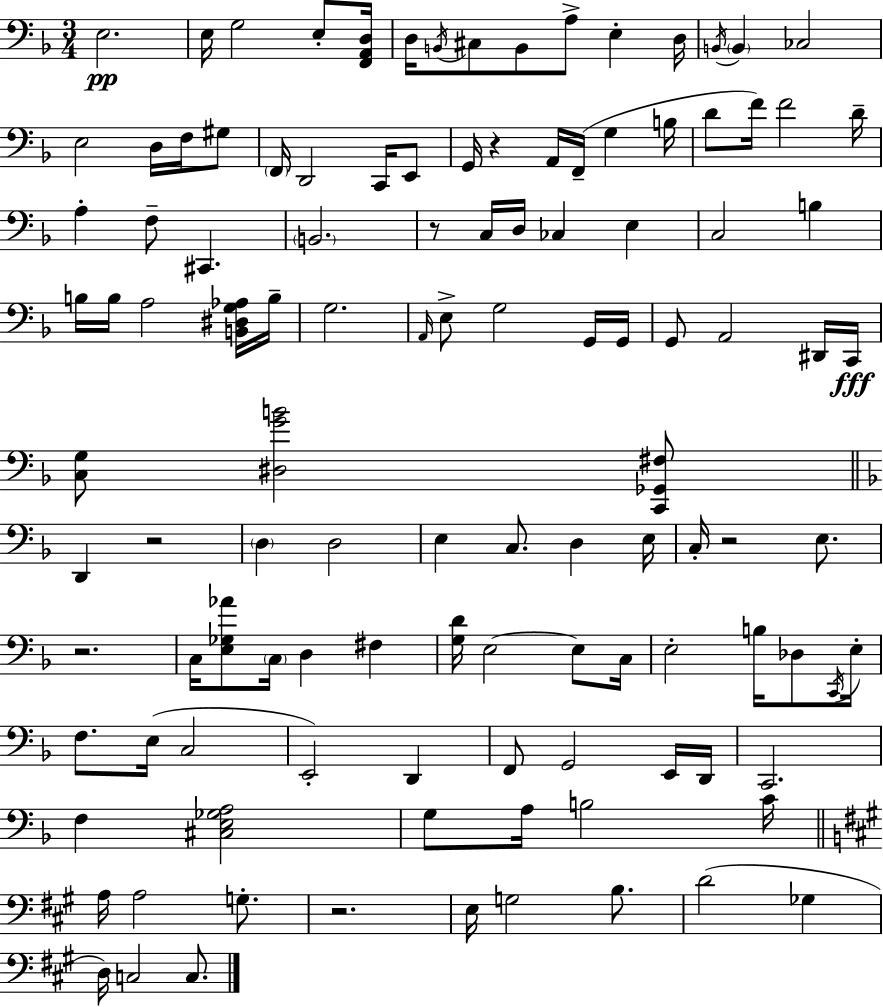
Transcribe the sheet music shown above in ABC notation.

X:1
T:
M:3/4
L:1/8
K:F clef=bass
!pp!E,6 | E,/2 G,4 .E, [F,,A,,D,]/2 | D,/2 {/=B,,/2} ^C, =B,, !accent!A, .E,2 D,/2 | {/=B,,/2} =B,,2 _C,4 |
E,4 D,/2 F,/2 ^G, | F,,/2 D,,4 C,,/2 E,, | G,,/2 z2 A,,/2 (!tenuto!F,,/2 G,2 =B,/2 | D F/2) F4 !tenuto!D/2 |
.A,2 !tenuto!F, ^C,,3 | =B,,6 | z C,/2 D,/2 _C,2 E,2 | C,4 =B,2 |
=B,/2 =B,/2 A,4 [=B,,^D,G,_A,]/2 !tenuto!=B,/2 | G,6 | {A,,/2} !accent!E, G,4 G,,/2 G,,/2 | G,, A,,4 ^D,,/2 !fff!C,,/2 |
[C,G,] [^D,G=B]4 [C,,_G,,^F,] ||
K:Dm clef=bass
D,,2 z4 | D,2 D,4 | E,2 C,3/2 D,2 E,/2 | .C,/2 z4 E,3/2 |
z6 | C,/2 [E,_G,_A] C,/2 D,2 ^F,2 | [G,D]/2 E,4- E, C,/2 | .E,4 =B,/2 _D, {/C,,/2} .E,/2 |
F,3/2 (E,/2 C,4 | .E,,4) D,,2 | F,, G,,4 E,,/2 D,,/2 | C,,6 |
F,2 [^C,E,_G,A,]4 | G, A,/2 =B,4 C/2 ||
K:A clef=bass
A,/2 A,4 .=G,3/2 | z6 | E,/2 =G,4 B,3/2 | (D4 _G,2 |
D,/2) =C,4 =C,3/2 |]